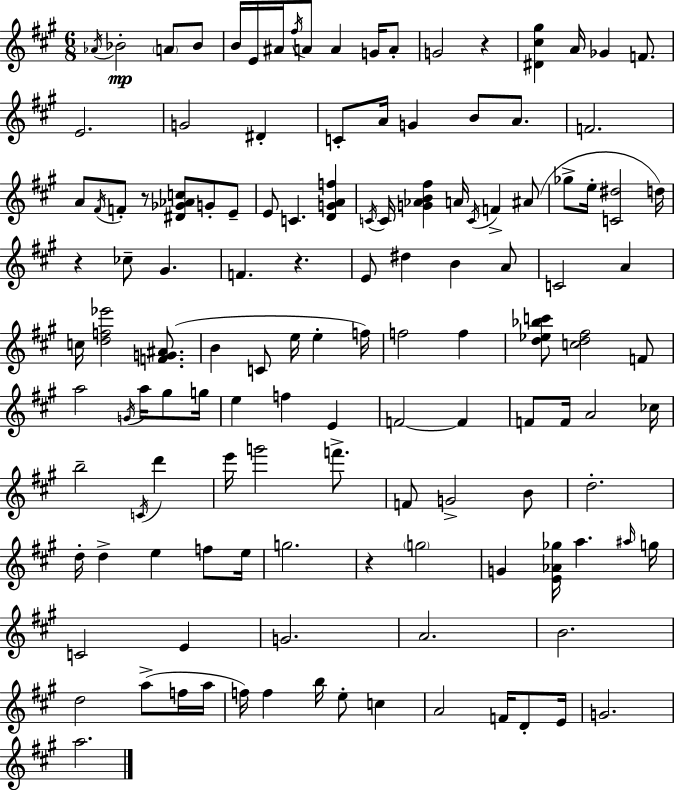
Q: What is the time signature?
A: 6/8